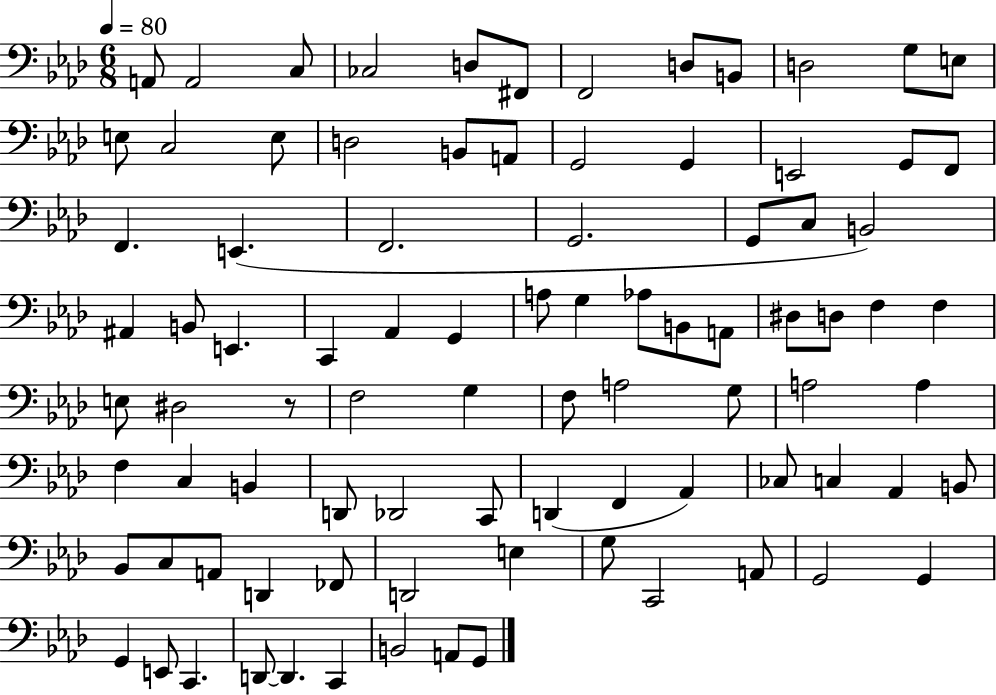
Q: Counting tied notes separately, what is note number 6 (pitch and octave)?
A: F#2